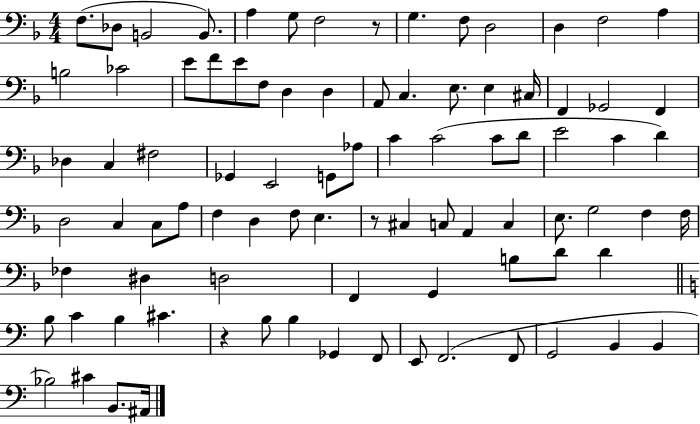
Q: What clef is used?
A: bass